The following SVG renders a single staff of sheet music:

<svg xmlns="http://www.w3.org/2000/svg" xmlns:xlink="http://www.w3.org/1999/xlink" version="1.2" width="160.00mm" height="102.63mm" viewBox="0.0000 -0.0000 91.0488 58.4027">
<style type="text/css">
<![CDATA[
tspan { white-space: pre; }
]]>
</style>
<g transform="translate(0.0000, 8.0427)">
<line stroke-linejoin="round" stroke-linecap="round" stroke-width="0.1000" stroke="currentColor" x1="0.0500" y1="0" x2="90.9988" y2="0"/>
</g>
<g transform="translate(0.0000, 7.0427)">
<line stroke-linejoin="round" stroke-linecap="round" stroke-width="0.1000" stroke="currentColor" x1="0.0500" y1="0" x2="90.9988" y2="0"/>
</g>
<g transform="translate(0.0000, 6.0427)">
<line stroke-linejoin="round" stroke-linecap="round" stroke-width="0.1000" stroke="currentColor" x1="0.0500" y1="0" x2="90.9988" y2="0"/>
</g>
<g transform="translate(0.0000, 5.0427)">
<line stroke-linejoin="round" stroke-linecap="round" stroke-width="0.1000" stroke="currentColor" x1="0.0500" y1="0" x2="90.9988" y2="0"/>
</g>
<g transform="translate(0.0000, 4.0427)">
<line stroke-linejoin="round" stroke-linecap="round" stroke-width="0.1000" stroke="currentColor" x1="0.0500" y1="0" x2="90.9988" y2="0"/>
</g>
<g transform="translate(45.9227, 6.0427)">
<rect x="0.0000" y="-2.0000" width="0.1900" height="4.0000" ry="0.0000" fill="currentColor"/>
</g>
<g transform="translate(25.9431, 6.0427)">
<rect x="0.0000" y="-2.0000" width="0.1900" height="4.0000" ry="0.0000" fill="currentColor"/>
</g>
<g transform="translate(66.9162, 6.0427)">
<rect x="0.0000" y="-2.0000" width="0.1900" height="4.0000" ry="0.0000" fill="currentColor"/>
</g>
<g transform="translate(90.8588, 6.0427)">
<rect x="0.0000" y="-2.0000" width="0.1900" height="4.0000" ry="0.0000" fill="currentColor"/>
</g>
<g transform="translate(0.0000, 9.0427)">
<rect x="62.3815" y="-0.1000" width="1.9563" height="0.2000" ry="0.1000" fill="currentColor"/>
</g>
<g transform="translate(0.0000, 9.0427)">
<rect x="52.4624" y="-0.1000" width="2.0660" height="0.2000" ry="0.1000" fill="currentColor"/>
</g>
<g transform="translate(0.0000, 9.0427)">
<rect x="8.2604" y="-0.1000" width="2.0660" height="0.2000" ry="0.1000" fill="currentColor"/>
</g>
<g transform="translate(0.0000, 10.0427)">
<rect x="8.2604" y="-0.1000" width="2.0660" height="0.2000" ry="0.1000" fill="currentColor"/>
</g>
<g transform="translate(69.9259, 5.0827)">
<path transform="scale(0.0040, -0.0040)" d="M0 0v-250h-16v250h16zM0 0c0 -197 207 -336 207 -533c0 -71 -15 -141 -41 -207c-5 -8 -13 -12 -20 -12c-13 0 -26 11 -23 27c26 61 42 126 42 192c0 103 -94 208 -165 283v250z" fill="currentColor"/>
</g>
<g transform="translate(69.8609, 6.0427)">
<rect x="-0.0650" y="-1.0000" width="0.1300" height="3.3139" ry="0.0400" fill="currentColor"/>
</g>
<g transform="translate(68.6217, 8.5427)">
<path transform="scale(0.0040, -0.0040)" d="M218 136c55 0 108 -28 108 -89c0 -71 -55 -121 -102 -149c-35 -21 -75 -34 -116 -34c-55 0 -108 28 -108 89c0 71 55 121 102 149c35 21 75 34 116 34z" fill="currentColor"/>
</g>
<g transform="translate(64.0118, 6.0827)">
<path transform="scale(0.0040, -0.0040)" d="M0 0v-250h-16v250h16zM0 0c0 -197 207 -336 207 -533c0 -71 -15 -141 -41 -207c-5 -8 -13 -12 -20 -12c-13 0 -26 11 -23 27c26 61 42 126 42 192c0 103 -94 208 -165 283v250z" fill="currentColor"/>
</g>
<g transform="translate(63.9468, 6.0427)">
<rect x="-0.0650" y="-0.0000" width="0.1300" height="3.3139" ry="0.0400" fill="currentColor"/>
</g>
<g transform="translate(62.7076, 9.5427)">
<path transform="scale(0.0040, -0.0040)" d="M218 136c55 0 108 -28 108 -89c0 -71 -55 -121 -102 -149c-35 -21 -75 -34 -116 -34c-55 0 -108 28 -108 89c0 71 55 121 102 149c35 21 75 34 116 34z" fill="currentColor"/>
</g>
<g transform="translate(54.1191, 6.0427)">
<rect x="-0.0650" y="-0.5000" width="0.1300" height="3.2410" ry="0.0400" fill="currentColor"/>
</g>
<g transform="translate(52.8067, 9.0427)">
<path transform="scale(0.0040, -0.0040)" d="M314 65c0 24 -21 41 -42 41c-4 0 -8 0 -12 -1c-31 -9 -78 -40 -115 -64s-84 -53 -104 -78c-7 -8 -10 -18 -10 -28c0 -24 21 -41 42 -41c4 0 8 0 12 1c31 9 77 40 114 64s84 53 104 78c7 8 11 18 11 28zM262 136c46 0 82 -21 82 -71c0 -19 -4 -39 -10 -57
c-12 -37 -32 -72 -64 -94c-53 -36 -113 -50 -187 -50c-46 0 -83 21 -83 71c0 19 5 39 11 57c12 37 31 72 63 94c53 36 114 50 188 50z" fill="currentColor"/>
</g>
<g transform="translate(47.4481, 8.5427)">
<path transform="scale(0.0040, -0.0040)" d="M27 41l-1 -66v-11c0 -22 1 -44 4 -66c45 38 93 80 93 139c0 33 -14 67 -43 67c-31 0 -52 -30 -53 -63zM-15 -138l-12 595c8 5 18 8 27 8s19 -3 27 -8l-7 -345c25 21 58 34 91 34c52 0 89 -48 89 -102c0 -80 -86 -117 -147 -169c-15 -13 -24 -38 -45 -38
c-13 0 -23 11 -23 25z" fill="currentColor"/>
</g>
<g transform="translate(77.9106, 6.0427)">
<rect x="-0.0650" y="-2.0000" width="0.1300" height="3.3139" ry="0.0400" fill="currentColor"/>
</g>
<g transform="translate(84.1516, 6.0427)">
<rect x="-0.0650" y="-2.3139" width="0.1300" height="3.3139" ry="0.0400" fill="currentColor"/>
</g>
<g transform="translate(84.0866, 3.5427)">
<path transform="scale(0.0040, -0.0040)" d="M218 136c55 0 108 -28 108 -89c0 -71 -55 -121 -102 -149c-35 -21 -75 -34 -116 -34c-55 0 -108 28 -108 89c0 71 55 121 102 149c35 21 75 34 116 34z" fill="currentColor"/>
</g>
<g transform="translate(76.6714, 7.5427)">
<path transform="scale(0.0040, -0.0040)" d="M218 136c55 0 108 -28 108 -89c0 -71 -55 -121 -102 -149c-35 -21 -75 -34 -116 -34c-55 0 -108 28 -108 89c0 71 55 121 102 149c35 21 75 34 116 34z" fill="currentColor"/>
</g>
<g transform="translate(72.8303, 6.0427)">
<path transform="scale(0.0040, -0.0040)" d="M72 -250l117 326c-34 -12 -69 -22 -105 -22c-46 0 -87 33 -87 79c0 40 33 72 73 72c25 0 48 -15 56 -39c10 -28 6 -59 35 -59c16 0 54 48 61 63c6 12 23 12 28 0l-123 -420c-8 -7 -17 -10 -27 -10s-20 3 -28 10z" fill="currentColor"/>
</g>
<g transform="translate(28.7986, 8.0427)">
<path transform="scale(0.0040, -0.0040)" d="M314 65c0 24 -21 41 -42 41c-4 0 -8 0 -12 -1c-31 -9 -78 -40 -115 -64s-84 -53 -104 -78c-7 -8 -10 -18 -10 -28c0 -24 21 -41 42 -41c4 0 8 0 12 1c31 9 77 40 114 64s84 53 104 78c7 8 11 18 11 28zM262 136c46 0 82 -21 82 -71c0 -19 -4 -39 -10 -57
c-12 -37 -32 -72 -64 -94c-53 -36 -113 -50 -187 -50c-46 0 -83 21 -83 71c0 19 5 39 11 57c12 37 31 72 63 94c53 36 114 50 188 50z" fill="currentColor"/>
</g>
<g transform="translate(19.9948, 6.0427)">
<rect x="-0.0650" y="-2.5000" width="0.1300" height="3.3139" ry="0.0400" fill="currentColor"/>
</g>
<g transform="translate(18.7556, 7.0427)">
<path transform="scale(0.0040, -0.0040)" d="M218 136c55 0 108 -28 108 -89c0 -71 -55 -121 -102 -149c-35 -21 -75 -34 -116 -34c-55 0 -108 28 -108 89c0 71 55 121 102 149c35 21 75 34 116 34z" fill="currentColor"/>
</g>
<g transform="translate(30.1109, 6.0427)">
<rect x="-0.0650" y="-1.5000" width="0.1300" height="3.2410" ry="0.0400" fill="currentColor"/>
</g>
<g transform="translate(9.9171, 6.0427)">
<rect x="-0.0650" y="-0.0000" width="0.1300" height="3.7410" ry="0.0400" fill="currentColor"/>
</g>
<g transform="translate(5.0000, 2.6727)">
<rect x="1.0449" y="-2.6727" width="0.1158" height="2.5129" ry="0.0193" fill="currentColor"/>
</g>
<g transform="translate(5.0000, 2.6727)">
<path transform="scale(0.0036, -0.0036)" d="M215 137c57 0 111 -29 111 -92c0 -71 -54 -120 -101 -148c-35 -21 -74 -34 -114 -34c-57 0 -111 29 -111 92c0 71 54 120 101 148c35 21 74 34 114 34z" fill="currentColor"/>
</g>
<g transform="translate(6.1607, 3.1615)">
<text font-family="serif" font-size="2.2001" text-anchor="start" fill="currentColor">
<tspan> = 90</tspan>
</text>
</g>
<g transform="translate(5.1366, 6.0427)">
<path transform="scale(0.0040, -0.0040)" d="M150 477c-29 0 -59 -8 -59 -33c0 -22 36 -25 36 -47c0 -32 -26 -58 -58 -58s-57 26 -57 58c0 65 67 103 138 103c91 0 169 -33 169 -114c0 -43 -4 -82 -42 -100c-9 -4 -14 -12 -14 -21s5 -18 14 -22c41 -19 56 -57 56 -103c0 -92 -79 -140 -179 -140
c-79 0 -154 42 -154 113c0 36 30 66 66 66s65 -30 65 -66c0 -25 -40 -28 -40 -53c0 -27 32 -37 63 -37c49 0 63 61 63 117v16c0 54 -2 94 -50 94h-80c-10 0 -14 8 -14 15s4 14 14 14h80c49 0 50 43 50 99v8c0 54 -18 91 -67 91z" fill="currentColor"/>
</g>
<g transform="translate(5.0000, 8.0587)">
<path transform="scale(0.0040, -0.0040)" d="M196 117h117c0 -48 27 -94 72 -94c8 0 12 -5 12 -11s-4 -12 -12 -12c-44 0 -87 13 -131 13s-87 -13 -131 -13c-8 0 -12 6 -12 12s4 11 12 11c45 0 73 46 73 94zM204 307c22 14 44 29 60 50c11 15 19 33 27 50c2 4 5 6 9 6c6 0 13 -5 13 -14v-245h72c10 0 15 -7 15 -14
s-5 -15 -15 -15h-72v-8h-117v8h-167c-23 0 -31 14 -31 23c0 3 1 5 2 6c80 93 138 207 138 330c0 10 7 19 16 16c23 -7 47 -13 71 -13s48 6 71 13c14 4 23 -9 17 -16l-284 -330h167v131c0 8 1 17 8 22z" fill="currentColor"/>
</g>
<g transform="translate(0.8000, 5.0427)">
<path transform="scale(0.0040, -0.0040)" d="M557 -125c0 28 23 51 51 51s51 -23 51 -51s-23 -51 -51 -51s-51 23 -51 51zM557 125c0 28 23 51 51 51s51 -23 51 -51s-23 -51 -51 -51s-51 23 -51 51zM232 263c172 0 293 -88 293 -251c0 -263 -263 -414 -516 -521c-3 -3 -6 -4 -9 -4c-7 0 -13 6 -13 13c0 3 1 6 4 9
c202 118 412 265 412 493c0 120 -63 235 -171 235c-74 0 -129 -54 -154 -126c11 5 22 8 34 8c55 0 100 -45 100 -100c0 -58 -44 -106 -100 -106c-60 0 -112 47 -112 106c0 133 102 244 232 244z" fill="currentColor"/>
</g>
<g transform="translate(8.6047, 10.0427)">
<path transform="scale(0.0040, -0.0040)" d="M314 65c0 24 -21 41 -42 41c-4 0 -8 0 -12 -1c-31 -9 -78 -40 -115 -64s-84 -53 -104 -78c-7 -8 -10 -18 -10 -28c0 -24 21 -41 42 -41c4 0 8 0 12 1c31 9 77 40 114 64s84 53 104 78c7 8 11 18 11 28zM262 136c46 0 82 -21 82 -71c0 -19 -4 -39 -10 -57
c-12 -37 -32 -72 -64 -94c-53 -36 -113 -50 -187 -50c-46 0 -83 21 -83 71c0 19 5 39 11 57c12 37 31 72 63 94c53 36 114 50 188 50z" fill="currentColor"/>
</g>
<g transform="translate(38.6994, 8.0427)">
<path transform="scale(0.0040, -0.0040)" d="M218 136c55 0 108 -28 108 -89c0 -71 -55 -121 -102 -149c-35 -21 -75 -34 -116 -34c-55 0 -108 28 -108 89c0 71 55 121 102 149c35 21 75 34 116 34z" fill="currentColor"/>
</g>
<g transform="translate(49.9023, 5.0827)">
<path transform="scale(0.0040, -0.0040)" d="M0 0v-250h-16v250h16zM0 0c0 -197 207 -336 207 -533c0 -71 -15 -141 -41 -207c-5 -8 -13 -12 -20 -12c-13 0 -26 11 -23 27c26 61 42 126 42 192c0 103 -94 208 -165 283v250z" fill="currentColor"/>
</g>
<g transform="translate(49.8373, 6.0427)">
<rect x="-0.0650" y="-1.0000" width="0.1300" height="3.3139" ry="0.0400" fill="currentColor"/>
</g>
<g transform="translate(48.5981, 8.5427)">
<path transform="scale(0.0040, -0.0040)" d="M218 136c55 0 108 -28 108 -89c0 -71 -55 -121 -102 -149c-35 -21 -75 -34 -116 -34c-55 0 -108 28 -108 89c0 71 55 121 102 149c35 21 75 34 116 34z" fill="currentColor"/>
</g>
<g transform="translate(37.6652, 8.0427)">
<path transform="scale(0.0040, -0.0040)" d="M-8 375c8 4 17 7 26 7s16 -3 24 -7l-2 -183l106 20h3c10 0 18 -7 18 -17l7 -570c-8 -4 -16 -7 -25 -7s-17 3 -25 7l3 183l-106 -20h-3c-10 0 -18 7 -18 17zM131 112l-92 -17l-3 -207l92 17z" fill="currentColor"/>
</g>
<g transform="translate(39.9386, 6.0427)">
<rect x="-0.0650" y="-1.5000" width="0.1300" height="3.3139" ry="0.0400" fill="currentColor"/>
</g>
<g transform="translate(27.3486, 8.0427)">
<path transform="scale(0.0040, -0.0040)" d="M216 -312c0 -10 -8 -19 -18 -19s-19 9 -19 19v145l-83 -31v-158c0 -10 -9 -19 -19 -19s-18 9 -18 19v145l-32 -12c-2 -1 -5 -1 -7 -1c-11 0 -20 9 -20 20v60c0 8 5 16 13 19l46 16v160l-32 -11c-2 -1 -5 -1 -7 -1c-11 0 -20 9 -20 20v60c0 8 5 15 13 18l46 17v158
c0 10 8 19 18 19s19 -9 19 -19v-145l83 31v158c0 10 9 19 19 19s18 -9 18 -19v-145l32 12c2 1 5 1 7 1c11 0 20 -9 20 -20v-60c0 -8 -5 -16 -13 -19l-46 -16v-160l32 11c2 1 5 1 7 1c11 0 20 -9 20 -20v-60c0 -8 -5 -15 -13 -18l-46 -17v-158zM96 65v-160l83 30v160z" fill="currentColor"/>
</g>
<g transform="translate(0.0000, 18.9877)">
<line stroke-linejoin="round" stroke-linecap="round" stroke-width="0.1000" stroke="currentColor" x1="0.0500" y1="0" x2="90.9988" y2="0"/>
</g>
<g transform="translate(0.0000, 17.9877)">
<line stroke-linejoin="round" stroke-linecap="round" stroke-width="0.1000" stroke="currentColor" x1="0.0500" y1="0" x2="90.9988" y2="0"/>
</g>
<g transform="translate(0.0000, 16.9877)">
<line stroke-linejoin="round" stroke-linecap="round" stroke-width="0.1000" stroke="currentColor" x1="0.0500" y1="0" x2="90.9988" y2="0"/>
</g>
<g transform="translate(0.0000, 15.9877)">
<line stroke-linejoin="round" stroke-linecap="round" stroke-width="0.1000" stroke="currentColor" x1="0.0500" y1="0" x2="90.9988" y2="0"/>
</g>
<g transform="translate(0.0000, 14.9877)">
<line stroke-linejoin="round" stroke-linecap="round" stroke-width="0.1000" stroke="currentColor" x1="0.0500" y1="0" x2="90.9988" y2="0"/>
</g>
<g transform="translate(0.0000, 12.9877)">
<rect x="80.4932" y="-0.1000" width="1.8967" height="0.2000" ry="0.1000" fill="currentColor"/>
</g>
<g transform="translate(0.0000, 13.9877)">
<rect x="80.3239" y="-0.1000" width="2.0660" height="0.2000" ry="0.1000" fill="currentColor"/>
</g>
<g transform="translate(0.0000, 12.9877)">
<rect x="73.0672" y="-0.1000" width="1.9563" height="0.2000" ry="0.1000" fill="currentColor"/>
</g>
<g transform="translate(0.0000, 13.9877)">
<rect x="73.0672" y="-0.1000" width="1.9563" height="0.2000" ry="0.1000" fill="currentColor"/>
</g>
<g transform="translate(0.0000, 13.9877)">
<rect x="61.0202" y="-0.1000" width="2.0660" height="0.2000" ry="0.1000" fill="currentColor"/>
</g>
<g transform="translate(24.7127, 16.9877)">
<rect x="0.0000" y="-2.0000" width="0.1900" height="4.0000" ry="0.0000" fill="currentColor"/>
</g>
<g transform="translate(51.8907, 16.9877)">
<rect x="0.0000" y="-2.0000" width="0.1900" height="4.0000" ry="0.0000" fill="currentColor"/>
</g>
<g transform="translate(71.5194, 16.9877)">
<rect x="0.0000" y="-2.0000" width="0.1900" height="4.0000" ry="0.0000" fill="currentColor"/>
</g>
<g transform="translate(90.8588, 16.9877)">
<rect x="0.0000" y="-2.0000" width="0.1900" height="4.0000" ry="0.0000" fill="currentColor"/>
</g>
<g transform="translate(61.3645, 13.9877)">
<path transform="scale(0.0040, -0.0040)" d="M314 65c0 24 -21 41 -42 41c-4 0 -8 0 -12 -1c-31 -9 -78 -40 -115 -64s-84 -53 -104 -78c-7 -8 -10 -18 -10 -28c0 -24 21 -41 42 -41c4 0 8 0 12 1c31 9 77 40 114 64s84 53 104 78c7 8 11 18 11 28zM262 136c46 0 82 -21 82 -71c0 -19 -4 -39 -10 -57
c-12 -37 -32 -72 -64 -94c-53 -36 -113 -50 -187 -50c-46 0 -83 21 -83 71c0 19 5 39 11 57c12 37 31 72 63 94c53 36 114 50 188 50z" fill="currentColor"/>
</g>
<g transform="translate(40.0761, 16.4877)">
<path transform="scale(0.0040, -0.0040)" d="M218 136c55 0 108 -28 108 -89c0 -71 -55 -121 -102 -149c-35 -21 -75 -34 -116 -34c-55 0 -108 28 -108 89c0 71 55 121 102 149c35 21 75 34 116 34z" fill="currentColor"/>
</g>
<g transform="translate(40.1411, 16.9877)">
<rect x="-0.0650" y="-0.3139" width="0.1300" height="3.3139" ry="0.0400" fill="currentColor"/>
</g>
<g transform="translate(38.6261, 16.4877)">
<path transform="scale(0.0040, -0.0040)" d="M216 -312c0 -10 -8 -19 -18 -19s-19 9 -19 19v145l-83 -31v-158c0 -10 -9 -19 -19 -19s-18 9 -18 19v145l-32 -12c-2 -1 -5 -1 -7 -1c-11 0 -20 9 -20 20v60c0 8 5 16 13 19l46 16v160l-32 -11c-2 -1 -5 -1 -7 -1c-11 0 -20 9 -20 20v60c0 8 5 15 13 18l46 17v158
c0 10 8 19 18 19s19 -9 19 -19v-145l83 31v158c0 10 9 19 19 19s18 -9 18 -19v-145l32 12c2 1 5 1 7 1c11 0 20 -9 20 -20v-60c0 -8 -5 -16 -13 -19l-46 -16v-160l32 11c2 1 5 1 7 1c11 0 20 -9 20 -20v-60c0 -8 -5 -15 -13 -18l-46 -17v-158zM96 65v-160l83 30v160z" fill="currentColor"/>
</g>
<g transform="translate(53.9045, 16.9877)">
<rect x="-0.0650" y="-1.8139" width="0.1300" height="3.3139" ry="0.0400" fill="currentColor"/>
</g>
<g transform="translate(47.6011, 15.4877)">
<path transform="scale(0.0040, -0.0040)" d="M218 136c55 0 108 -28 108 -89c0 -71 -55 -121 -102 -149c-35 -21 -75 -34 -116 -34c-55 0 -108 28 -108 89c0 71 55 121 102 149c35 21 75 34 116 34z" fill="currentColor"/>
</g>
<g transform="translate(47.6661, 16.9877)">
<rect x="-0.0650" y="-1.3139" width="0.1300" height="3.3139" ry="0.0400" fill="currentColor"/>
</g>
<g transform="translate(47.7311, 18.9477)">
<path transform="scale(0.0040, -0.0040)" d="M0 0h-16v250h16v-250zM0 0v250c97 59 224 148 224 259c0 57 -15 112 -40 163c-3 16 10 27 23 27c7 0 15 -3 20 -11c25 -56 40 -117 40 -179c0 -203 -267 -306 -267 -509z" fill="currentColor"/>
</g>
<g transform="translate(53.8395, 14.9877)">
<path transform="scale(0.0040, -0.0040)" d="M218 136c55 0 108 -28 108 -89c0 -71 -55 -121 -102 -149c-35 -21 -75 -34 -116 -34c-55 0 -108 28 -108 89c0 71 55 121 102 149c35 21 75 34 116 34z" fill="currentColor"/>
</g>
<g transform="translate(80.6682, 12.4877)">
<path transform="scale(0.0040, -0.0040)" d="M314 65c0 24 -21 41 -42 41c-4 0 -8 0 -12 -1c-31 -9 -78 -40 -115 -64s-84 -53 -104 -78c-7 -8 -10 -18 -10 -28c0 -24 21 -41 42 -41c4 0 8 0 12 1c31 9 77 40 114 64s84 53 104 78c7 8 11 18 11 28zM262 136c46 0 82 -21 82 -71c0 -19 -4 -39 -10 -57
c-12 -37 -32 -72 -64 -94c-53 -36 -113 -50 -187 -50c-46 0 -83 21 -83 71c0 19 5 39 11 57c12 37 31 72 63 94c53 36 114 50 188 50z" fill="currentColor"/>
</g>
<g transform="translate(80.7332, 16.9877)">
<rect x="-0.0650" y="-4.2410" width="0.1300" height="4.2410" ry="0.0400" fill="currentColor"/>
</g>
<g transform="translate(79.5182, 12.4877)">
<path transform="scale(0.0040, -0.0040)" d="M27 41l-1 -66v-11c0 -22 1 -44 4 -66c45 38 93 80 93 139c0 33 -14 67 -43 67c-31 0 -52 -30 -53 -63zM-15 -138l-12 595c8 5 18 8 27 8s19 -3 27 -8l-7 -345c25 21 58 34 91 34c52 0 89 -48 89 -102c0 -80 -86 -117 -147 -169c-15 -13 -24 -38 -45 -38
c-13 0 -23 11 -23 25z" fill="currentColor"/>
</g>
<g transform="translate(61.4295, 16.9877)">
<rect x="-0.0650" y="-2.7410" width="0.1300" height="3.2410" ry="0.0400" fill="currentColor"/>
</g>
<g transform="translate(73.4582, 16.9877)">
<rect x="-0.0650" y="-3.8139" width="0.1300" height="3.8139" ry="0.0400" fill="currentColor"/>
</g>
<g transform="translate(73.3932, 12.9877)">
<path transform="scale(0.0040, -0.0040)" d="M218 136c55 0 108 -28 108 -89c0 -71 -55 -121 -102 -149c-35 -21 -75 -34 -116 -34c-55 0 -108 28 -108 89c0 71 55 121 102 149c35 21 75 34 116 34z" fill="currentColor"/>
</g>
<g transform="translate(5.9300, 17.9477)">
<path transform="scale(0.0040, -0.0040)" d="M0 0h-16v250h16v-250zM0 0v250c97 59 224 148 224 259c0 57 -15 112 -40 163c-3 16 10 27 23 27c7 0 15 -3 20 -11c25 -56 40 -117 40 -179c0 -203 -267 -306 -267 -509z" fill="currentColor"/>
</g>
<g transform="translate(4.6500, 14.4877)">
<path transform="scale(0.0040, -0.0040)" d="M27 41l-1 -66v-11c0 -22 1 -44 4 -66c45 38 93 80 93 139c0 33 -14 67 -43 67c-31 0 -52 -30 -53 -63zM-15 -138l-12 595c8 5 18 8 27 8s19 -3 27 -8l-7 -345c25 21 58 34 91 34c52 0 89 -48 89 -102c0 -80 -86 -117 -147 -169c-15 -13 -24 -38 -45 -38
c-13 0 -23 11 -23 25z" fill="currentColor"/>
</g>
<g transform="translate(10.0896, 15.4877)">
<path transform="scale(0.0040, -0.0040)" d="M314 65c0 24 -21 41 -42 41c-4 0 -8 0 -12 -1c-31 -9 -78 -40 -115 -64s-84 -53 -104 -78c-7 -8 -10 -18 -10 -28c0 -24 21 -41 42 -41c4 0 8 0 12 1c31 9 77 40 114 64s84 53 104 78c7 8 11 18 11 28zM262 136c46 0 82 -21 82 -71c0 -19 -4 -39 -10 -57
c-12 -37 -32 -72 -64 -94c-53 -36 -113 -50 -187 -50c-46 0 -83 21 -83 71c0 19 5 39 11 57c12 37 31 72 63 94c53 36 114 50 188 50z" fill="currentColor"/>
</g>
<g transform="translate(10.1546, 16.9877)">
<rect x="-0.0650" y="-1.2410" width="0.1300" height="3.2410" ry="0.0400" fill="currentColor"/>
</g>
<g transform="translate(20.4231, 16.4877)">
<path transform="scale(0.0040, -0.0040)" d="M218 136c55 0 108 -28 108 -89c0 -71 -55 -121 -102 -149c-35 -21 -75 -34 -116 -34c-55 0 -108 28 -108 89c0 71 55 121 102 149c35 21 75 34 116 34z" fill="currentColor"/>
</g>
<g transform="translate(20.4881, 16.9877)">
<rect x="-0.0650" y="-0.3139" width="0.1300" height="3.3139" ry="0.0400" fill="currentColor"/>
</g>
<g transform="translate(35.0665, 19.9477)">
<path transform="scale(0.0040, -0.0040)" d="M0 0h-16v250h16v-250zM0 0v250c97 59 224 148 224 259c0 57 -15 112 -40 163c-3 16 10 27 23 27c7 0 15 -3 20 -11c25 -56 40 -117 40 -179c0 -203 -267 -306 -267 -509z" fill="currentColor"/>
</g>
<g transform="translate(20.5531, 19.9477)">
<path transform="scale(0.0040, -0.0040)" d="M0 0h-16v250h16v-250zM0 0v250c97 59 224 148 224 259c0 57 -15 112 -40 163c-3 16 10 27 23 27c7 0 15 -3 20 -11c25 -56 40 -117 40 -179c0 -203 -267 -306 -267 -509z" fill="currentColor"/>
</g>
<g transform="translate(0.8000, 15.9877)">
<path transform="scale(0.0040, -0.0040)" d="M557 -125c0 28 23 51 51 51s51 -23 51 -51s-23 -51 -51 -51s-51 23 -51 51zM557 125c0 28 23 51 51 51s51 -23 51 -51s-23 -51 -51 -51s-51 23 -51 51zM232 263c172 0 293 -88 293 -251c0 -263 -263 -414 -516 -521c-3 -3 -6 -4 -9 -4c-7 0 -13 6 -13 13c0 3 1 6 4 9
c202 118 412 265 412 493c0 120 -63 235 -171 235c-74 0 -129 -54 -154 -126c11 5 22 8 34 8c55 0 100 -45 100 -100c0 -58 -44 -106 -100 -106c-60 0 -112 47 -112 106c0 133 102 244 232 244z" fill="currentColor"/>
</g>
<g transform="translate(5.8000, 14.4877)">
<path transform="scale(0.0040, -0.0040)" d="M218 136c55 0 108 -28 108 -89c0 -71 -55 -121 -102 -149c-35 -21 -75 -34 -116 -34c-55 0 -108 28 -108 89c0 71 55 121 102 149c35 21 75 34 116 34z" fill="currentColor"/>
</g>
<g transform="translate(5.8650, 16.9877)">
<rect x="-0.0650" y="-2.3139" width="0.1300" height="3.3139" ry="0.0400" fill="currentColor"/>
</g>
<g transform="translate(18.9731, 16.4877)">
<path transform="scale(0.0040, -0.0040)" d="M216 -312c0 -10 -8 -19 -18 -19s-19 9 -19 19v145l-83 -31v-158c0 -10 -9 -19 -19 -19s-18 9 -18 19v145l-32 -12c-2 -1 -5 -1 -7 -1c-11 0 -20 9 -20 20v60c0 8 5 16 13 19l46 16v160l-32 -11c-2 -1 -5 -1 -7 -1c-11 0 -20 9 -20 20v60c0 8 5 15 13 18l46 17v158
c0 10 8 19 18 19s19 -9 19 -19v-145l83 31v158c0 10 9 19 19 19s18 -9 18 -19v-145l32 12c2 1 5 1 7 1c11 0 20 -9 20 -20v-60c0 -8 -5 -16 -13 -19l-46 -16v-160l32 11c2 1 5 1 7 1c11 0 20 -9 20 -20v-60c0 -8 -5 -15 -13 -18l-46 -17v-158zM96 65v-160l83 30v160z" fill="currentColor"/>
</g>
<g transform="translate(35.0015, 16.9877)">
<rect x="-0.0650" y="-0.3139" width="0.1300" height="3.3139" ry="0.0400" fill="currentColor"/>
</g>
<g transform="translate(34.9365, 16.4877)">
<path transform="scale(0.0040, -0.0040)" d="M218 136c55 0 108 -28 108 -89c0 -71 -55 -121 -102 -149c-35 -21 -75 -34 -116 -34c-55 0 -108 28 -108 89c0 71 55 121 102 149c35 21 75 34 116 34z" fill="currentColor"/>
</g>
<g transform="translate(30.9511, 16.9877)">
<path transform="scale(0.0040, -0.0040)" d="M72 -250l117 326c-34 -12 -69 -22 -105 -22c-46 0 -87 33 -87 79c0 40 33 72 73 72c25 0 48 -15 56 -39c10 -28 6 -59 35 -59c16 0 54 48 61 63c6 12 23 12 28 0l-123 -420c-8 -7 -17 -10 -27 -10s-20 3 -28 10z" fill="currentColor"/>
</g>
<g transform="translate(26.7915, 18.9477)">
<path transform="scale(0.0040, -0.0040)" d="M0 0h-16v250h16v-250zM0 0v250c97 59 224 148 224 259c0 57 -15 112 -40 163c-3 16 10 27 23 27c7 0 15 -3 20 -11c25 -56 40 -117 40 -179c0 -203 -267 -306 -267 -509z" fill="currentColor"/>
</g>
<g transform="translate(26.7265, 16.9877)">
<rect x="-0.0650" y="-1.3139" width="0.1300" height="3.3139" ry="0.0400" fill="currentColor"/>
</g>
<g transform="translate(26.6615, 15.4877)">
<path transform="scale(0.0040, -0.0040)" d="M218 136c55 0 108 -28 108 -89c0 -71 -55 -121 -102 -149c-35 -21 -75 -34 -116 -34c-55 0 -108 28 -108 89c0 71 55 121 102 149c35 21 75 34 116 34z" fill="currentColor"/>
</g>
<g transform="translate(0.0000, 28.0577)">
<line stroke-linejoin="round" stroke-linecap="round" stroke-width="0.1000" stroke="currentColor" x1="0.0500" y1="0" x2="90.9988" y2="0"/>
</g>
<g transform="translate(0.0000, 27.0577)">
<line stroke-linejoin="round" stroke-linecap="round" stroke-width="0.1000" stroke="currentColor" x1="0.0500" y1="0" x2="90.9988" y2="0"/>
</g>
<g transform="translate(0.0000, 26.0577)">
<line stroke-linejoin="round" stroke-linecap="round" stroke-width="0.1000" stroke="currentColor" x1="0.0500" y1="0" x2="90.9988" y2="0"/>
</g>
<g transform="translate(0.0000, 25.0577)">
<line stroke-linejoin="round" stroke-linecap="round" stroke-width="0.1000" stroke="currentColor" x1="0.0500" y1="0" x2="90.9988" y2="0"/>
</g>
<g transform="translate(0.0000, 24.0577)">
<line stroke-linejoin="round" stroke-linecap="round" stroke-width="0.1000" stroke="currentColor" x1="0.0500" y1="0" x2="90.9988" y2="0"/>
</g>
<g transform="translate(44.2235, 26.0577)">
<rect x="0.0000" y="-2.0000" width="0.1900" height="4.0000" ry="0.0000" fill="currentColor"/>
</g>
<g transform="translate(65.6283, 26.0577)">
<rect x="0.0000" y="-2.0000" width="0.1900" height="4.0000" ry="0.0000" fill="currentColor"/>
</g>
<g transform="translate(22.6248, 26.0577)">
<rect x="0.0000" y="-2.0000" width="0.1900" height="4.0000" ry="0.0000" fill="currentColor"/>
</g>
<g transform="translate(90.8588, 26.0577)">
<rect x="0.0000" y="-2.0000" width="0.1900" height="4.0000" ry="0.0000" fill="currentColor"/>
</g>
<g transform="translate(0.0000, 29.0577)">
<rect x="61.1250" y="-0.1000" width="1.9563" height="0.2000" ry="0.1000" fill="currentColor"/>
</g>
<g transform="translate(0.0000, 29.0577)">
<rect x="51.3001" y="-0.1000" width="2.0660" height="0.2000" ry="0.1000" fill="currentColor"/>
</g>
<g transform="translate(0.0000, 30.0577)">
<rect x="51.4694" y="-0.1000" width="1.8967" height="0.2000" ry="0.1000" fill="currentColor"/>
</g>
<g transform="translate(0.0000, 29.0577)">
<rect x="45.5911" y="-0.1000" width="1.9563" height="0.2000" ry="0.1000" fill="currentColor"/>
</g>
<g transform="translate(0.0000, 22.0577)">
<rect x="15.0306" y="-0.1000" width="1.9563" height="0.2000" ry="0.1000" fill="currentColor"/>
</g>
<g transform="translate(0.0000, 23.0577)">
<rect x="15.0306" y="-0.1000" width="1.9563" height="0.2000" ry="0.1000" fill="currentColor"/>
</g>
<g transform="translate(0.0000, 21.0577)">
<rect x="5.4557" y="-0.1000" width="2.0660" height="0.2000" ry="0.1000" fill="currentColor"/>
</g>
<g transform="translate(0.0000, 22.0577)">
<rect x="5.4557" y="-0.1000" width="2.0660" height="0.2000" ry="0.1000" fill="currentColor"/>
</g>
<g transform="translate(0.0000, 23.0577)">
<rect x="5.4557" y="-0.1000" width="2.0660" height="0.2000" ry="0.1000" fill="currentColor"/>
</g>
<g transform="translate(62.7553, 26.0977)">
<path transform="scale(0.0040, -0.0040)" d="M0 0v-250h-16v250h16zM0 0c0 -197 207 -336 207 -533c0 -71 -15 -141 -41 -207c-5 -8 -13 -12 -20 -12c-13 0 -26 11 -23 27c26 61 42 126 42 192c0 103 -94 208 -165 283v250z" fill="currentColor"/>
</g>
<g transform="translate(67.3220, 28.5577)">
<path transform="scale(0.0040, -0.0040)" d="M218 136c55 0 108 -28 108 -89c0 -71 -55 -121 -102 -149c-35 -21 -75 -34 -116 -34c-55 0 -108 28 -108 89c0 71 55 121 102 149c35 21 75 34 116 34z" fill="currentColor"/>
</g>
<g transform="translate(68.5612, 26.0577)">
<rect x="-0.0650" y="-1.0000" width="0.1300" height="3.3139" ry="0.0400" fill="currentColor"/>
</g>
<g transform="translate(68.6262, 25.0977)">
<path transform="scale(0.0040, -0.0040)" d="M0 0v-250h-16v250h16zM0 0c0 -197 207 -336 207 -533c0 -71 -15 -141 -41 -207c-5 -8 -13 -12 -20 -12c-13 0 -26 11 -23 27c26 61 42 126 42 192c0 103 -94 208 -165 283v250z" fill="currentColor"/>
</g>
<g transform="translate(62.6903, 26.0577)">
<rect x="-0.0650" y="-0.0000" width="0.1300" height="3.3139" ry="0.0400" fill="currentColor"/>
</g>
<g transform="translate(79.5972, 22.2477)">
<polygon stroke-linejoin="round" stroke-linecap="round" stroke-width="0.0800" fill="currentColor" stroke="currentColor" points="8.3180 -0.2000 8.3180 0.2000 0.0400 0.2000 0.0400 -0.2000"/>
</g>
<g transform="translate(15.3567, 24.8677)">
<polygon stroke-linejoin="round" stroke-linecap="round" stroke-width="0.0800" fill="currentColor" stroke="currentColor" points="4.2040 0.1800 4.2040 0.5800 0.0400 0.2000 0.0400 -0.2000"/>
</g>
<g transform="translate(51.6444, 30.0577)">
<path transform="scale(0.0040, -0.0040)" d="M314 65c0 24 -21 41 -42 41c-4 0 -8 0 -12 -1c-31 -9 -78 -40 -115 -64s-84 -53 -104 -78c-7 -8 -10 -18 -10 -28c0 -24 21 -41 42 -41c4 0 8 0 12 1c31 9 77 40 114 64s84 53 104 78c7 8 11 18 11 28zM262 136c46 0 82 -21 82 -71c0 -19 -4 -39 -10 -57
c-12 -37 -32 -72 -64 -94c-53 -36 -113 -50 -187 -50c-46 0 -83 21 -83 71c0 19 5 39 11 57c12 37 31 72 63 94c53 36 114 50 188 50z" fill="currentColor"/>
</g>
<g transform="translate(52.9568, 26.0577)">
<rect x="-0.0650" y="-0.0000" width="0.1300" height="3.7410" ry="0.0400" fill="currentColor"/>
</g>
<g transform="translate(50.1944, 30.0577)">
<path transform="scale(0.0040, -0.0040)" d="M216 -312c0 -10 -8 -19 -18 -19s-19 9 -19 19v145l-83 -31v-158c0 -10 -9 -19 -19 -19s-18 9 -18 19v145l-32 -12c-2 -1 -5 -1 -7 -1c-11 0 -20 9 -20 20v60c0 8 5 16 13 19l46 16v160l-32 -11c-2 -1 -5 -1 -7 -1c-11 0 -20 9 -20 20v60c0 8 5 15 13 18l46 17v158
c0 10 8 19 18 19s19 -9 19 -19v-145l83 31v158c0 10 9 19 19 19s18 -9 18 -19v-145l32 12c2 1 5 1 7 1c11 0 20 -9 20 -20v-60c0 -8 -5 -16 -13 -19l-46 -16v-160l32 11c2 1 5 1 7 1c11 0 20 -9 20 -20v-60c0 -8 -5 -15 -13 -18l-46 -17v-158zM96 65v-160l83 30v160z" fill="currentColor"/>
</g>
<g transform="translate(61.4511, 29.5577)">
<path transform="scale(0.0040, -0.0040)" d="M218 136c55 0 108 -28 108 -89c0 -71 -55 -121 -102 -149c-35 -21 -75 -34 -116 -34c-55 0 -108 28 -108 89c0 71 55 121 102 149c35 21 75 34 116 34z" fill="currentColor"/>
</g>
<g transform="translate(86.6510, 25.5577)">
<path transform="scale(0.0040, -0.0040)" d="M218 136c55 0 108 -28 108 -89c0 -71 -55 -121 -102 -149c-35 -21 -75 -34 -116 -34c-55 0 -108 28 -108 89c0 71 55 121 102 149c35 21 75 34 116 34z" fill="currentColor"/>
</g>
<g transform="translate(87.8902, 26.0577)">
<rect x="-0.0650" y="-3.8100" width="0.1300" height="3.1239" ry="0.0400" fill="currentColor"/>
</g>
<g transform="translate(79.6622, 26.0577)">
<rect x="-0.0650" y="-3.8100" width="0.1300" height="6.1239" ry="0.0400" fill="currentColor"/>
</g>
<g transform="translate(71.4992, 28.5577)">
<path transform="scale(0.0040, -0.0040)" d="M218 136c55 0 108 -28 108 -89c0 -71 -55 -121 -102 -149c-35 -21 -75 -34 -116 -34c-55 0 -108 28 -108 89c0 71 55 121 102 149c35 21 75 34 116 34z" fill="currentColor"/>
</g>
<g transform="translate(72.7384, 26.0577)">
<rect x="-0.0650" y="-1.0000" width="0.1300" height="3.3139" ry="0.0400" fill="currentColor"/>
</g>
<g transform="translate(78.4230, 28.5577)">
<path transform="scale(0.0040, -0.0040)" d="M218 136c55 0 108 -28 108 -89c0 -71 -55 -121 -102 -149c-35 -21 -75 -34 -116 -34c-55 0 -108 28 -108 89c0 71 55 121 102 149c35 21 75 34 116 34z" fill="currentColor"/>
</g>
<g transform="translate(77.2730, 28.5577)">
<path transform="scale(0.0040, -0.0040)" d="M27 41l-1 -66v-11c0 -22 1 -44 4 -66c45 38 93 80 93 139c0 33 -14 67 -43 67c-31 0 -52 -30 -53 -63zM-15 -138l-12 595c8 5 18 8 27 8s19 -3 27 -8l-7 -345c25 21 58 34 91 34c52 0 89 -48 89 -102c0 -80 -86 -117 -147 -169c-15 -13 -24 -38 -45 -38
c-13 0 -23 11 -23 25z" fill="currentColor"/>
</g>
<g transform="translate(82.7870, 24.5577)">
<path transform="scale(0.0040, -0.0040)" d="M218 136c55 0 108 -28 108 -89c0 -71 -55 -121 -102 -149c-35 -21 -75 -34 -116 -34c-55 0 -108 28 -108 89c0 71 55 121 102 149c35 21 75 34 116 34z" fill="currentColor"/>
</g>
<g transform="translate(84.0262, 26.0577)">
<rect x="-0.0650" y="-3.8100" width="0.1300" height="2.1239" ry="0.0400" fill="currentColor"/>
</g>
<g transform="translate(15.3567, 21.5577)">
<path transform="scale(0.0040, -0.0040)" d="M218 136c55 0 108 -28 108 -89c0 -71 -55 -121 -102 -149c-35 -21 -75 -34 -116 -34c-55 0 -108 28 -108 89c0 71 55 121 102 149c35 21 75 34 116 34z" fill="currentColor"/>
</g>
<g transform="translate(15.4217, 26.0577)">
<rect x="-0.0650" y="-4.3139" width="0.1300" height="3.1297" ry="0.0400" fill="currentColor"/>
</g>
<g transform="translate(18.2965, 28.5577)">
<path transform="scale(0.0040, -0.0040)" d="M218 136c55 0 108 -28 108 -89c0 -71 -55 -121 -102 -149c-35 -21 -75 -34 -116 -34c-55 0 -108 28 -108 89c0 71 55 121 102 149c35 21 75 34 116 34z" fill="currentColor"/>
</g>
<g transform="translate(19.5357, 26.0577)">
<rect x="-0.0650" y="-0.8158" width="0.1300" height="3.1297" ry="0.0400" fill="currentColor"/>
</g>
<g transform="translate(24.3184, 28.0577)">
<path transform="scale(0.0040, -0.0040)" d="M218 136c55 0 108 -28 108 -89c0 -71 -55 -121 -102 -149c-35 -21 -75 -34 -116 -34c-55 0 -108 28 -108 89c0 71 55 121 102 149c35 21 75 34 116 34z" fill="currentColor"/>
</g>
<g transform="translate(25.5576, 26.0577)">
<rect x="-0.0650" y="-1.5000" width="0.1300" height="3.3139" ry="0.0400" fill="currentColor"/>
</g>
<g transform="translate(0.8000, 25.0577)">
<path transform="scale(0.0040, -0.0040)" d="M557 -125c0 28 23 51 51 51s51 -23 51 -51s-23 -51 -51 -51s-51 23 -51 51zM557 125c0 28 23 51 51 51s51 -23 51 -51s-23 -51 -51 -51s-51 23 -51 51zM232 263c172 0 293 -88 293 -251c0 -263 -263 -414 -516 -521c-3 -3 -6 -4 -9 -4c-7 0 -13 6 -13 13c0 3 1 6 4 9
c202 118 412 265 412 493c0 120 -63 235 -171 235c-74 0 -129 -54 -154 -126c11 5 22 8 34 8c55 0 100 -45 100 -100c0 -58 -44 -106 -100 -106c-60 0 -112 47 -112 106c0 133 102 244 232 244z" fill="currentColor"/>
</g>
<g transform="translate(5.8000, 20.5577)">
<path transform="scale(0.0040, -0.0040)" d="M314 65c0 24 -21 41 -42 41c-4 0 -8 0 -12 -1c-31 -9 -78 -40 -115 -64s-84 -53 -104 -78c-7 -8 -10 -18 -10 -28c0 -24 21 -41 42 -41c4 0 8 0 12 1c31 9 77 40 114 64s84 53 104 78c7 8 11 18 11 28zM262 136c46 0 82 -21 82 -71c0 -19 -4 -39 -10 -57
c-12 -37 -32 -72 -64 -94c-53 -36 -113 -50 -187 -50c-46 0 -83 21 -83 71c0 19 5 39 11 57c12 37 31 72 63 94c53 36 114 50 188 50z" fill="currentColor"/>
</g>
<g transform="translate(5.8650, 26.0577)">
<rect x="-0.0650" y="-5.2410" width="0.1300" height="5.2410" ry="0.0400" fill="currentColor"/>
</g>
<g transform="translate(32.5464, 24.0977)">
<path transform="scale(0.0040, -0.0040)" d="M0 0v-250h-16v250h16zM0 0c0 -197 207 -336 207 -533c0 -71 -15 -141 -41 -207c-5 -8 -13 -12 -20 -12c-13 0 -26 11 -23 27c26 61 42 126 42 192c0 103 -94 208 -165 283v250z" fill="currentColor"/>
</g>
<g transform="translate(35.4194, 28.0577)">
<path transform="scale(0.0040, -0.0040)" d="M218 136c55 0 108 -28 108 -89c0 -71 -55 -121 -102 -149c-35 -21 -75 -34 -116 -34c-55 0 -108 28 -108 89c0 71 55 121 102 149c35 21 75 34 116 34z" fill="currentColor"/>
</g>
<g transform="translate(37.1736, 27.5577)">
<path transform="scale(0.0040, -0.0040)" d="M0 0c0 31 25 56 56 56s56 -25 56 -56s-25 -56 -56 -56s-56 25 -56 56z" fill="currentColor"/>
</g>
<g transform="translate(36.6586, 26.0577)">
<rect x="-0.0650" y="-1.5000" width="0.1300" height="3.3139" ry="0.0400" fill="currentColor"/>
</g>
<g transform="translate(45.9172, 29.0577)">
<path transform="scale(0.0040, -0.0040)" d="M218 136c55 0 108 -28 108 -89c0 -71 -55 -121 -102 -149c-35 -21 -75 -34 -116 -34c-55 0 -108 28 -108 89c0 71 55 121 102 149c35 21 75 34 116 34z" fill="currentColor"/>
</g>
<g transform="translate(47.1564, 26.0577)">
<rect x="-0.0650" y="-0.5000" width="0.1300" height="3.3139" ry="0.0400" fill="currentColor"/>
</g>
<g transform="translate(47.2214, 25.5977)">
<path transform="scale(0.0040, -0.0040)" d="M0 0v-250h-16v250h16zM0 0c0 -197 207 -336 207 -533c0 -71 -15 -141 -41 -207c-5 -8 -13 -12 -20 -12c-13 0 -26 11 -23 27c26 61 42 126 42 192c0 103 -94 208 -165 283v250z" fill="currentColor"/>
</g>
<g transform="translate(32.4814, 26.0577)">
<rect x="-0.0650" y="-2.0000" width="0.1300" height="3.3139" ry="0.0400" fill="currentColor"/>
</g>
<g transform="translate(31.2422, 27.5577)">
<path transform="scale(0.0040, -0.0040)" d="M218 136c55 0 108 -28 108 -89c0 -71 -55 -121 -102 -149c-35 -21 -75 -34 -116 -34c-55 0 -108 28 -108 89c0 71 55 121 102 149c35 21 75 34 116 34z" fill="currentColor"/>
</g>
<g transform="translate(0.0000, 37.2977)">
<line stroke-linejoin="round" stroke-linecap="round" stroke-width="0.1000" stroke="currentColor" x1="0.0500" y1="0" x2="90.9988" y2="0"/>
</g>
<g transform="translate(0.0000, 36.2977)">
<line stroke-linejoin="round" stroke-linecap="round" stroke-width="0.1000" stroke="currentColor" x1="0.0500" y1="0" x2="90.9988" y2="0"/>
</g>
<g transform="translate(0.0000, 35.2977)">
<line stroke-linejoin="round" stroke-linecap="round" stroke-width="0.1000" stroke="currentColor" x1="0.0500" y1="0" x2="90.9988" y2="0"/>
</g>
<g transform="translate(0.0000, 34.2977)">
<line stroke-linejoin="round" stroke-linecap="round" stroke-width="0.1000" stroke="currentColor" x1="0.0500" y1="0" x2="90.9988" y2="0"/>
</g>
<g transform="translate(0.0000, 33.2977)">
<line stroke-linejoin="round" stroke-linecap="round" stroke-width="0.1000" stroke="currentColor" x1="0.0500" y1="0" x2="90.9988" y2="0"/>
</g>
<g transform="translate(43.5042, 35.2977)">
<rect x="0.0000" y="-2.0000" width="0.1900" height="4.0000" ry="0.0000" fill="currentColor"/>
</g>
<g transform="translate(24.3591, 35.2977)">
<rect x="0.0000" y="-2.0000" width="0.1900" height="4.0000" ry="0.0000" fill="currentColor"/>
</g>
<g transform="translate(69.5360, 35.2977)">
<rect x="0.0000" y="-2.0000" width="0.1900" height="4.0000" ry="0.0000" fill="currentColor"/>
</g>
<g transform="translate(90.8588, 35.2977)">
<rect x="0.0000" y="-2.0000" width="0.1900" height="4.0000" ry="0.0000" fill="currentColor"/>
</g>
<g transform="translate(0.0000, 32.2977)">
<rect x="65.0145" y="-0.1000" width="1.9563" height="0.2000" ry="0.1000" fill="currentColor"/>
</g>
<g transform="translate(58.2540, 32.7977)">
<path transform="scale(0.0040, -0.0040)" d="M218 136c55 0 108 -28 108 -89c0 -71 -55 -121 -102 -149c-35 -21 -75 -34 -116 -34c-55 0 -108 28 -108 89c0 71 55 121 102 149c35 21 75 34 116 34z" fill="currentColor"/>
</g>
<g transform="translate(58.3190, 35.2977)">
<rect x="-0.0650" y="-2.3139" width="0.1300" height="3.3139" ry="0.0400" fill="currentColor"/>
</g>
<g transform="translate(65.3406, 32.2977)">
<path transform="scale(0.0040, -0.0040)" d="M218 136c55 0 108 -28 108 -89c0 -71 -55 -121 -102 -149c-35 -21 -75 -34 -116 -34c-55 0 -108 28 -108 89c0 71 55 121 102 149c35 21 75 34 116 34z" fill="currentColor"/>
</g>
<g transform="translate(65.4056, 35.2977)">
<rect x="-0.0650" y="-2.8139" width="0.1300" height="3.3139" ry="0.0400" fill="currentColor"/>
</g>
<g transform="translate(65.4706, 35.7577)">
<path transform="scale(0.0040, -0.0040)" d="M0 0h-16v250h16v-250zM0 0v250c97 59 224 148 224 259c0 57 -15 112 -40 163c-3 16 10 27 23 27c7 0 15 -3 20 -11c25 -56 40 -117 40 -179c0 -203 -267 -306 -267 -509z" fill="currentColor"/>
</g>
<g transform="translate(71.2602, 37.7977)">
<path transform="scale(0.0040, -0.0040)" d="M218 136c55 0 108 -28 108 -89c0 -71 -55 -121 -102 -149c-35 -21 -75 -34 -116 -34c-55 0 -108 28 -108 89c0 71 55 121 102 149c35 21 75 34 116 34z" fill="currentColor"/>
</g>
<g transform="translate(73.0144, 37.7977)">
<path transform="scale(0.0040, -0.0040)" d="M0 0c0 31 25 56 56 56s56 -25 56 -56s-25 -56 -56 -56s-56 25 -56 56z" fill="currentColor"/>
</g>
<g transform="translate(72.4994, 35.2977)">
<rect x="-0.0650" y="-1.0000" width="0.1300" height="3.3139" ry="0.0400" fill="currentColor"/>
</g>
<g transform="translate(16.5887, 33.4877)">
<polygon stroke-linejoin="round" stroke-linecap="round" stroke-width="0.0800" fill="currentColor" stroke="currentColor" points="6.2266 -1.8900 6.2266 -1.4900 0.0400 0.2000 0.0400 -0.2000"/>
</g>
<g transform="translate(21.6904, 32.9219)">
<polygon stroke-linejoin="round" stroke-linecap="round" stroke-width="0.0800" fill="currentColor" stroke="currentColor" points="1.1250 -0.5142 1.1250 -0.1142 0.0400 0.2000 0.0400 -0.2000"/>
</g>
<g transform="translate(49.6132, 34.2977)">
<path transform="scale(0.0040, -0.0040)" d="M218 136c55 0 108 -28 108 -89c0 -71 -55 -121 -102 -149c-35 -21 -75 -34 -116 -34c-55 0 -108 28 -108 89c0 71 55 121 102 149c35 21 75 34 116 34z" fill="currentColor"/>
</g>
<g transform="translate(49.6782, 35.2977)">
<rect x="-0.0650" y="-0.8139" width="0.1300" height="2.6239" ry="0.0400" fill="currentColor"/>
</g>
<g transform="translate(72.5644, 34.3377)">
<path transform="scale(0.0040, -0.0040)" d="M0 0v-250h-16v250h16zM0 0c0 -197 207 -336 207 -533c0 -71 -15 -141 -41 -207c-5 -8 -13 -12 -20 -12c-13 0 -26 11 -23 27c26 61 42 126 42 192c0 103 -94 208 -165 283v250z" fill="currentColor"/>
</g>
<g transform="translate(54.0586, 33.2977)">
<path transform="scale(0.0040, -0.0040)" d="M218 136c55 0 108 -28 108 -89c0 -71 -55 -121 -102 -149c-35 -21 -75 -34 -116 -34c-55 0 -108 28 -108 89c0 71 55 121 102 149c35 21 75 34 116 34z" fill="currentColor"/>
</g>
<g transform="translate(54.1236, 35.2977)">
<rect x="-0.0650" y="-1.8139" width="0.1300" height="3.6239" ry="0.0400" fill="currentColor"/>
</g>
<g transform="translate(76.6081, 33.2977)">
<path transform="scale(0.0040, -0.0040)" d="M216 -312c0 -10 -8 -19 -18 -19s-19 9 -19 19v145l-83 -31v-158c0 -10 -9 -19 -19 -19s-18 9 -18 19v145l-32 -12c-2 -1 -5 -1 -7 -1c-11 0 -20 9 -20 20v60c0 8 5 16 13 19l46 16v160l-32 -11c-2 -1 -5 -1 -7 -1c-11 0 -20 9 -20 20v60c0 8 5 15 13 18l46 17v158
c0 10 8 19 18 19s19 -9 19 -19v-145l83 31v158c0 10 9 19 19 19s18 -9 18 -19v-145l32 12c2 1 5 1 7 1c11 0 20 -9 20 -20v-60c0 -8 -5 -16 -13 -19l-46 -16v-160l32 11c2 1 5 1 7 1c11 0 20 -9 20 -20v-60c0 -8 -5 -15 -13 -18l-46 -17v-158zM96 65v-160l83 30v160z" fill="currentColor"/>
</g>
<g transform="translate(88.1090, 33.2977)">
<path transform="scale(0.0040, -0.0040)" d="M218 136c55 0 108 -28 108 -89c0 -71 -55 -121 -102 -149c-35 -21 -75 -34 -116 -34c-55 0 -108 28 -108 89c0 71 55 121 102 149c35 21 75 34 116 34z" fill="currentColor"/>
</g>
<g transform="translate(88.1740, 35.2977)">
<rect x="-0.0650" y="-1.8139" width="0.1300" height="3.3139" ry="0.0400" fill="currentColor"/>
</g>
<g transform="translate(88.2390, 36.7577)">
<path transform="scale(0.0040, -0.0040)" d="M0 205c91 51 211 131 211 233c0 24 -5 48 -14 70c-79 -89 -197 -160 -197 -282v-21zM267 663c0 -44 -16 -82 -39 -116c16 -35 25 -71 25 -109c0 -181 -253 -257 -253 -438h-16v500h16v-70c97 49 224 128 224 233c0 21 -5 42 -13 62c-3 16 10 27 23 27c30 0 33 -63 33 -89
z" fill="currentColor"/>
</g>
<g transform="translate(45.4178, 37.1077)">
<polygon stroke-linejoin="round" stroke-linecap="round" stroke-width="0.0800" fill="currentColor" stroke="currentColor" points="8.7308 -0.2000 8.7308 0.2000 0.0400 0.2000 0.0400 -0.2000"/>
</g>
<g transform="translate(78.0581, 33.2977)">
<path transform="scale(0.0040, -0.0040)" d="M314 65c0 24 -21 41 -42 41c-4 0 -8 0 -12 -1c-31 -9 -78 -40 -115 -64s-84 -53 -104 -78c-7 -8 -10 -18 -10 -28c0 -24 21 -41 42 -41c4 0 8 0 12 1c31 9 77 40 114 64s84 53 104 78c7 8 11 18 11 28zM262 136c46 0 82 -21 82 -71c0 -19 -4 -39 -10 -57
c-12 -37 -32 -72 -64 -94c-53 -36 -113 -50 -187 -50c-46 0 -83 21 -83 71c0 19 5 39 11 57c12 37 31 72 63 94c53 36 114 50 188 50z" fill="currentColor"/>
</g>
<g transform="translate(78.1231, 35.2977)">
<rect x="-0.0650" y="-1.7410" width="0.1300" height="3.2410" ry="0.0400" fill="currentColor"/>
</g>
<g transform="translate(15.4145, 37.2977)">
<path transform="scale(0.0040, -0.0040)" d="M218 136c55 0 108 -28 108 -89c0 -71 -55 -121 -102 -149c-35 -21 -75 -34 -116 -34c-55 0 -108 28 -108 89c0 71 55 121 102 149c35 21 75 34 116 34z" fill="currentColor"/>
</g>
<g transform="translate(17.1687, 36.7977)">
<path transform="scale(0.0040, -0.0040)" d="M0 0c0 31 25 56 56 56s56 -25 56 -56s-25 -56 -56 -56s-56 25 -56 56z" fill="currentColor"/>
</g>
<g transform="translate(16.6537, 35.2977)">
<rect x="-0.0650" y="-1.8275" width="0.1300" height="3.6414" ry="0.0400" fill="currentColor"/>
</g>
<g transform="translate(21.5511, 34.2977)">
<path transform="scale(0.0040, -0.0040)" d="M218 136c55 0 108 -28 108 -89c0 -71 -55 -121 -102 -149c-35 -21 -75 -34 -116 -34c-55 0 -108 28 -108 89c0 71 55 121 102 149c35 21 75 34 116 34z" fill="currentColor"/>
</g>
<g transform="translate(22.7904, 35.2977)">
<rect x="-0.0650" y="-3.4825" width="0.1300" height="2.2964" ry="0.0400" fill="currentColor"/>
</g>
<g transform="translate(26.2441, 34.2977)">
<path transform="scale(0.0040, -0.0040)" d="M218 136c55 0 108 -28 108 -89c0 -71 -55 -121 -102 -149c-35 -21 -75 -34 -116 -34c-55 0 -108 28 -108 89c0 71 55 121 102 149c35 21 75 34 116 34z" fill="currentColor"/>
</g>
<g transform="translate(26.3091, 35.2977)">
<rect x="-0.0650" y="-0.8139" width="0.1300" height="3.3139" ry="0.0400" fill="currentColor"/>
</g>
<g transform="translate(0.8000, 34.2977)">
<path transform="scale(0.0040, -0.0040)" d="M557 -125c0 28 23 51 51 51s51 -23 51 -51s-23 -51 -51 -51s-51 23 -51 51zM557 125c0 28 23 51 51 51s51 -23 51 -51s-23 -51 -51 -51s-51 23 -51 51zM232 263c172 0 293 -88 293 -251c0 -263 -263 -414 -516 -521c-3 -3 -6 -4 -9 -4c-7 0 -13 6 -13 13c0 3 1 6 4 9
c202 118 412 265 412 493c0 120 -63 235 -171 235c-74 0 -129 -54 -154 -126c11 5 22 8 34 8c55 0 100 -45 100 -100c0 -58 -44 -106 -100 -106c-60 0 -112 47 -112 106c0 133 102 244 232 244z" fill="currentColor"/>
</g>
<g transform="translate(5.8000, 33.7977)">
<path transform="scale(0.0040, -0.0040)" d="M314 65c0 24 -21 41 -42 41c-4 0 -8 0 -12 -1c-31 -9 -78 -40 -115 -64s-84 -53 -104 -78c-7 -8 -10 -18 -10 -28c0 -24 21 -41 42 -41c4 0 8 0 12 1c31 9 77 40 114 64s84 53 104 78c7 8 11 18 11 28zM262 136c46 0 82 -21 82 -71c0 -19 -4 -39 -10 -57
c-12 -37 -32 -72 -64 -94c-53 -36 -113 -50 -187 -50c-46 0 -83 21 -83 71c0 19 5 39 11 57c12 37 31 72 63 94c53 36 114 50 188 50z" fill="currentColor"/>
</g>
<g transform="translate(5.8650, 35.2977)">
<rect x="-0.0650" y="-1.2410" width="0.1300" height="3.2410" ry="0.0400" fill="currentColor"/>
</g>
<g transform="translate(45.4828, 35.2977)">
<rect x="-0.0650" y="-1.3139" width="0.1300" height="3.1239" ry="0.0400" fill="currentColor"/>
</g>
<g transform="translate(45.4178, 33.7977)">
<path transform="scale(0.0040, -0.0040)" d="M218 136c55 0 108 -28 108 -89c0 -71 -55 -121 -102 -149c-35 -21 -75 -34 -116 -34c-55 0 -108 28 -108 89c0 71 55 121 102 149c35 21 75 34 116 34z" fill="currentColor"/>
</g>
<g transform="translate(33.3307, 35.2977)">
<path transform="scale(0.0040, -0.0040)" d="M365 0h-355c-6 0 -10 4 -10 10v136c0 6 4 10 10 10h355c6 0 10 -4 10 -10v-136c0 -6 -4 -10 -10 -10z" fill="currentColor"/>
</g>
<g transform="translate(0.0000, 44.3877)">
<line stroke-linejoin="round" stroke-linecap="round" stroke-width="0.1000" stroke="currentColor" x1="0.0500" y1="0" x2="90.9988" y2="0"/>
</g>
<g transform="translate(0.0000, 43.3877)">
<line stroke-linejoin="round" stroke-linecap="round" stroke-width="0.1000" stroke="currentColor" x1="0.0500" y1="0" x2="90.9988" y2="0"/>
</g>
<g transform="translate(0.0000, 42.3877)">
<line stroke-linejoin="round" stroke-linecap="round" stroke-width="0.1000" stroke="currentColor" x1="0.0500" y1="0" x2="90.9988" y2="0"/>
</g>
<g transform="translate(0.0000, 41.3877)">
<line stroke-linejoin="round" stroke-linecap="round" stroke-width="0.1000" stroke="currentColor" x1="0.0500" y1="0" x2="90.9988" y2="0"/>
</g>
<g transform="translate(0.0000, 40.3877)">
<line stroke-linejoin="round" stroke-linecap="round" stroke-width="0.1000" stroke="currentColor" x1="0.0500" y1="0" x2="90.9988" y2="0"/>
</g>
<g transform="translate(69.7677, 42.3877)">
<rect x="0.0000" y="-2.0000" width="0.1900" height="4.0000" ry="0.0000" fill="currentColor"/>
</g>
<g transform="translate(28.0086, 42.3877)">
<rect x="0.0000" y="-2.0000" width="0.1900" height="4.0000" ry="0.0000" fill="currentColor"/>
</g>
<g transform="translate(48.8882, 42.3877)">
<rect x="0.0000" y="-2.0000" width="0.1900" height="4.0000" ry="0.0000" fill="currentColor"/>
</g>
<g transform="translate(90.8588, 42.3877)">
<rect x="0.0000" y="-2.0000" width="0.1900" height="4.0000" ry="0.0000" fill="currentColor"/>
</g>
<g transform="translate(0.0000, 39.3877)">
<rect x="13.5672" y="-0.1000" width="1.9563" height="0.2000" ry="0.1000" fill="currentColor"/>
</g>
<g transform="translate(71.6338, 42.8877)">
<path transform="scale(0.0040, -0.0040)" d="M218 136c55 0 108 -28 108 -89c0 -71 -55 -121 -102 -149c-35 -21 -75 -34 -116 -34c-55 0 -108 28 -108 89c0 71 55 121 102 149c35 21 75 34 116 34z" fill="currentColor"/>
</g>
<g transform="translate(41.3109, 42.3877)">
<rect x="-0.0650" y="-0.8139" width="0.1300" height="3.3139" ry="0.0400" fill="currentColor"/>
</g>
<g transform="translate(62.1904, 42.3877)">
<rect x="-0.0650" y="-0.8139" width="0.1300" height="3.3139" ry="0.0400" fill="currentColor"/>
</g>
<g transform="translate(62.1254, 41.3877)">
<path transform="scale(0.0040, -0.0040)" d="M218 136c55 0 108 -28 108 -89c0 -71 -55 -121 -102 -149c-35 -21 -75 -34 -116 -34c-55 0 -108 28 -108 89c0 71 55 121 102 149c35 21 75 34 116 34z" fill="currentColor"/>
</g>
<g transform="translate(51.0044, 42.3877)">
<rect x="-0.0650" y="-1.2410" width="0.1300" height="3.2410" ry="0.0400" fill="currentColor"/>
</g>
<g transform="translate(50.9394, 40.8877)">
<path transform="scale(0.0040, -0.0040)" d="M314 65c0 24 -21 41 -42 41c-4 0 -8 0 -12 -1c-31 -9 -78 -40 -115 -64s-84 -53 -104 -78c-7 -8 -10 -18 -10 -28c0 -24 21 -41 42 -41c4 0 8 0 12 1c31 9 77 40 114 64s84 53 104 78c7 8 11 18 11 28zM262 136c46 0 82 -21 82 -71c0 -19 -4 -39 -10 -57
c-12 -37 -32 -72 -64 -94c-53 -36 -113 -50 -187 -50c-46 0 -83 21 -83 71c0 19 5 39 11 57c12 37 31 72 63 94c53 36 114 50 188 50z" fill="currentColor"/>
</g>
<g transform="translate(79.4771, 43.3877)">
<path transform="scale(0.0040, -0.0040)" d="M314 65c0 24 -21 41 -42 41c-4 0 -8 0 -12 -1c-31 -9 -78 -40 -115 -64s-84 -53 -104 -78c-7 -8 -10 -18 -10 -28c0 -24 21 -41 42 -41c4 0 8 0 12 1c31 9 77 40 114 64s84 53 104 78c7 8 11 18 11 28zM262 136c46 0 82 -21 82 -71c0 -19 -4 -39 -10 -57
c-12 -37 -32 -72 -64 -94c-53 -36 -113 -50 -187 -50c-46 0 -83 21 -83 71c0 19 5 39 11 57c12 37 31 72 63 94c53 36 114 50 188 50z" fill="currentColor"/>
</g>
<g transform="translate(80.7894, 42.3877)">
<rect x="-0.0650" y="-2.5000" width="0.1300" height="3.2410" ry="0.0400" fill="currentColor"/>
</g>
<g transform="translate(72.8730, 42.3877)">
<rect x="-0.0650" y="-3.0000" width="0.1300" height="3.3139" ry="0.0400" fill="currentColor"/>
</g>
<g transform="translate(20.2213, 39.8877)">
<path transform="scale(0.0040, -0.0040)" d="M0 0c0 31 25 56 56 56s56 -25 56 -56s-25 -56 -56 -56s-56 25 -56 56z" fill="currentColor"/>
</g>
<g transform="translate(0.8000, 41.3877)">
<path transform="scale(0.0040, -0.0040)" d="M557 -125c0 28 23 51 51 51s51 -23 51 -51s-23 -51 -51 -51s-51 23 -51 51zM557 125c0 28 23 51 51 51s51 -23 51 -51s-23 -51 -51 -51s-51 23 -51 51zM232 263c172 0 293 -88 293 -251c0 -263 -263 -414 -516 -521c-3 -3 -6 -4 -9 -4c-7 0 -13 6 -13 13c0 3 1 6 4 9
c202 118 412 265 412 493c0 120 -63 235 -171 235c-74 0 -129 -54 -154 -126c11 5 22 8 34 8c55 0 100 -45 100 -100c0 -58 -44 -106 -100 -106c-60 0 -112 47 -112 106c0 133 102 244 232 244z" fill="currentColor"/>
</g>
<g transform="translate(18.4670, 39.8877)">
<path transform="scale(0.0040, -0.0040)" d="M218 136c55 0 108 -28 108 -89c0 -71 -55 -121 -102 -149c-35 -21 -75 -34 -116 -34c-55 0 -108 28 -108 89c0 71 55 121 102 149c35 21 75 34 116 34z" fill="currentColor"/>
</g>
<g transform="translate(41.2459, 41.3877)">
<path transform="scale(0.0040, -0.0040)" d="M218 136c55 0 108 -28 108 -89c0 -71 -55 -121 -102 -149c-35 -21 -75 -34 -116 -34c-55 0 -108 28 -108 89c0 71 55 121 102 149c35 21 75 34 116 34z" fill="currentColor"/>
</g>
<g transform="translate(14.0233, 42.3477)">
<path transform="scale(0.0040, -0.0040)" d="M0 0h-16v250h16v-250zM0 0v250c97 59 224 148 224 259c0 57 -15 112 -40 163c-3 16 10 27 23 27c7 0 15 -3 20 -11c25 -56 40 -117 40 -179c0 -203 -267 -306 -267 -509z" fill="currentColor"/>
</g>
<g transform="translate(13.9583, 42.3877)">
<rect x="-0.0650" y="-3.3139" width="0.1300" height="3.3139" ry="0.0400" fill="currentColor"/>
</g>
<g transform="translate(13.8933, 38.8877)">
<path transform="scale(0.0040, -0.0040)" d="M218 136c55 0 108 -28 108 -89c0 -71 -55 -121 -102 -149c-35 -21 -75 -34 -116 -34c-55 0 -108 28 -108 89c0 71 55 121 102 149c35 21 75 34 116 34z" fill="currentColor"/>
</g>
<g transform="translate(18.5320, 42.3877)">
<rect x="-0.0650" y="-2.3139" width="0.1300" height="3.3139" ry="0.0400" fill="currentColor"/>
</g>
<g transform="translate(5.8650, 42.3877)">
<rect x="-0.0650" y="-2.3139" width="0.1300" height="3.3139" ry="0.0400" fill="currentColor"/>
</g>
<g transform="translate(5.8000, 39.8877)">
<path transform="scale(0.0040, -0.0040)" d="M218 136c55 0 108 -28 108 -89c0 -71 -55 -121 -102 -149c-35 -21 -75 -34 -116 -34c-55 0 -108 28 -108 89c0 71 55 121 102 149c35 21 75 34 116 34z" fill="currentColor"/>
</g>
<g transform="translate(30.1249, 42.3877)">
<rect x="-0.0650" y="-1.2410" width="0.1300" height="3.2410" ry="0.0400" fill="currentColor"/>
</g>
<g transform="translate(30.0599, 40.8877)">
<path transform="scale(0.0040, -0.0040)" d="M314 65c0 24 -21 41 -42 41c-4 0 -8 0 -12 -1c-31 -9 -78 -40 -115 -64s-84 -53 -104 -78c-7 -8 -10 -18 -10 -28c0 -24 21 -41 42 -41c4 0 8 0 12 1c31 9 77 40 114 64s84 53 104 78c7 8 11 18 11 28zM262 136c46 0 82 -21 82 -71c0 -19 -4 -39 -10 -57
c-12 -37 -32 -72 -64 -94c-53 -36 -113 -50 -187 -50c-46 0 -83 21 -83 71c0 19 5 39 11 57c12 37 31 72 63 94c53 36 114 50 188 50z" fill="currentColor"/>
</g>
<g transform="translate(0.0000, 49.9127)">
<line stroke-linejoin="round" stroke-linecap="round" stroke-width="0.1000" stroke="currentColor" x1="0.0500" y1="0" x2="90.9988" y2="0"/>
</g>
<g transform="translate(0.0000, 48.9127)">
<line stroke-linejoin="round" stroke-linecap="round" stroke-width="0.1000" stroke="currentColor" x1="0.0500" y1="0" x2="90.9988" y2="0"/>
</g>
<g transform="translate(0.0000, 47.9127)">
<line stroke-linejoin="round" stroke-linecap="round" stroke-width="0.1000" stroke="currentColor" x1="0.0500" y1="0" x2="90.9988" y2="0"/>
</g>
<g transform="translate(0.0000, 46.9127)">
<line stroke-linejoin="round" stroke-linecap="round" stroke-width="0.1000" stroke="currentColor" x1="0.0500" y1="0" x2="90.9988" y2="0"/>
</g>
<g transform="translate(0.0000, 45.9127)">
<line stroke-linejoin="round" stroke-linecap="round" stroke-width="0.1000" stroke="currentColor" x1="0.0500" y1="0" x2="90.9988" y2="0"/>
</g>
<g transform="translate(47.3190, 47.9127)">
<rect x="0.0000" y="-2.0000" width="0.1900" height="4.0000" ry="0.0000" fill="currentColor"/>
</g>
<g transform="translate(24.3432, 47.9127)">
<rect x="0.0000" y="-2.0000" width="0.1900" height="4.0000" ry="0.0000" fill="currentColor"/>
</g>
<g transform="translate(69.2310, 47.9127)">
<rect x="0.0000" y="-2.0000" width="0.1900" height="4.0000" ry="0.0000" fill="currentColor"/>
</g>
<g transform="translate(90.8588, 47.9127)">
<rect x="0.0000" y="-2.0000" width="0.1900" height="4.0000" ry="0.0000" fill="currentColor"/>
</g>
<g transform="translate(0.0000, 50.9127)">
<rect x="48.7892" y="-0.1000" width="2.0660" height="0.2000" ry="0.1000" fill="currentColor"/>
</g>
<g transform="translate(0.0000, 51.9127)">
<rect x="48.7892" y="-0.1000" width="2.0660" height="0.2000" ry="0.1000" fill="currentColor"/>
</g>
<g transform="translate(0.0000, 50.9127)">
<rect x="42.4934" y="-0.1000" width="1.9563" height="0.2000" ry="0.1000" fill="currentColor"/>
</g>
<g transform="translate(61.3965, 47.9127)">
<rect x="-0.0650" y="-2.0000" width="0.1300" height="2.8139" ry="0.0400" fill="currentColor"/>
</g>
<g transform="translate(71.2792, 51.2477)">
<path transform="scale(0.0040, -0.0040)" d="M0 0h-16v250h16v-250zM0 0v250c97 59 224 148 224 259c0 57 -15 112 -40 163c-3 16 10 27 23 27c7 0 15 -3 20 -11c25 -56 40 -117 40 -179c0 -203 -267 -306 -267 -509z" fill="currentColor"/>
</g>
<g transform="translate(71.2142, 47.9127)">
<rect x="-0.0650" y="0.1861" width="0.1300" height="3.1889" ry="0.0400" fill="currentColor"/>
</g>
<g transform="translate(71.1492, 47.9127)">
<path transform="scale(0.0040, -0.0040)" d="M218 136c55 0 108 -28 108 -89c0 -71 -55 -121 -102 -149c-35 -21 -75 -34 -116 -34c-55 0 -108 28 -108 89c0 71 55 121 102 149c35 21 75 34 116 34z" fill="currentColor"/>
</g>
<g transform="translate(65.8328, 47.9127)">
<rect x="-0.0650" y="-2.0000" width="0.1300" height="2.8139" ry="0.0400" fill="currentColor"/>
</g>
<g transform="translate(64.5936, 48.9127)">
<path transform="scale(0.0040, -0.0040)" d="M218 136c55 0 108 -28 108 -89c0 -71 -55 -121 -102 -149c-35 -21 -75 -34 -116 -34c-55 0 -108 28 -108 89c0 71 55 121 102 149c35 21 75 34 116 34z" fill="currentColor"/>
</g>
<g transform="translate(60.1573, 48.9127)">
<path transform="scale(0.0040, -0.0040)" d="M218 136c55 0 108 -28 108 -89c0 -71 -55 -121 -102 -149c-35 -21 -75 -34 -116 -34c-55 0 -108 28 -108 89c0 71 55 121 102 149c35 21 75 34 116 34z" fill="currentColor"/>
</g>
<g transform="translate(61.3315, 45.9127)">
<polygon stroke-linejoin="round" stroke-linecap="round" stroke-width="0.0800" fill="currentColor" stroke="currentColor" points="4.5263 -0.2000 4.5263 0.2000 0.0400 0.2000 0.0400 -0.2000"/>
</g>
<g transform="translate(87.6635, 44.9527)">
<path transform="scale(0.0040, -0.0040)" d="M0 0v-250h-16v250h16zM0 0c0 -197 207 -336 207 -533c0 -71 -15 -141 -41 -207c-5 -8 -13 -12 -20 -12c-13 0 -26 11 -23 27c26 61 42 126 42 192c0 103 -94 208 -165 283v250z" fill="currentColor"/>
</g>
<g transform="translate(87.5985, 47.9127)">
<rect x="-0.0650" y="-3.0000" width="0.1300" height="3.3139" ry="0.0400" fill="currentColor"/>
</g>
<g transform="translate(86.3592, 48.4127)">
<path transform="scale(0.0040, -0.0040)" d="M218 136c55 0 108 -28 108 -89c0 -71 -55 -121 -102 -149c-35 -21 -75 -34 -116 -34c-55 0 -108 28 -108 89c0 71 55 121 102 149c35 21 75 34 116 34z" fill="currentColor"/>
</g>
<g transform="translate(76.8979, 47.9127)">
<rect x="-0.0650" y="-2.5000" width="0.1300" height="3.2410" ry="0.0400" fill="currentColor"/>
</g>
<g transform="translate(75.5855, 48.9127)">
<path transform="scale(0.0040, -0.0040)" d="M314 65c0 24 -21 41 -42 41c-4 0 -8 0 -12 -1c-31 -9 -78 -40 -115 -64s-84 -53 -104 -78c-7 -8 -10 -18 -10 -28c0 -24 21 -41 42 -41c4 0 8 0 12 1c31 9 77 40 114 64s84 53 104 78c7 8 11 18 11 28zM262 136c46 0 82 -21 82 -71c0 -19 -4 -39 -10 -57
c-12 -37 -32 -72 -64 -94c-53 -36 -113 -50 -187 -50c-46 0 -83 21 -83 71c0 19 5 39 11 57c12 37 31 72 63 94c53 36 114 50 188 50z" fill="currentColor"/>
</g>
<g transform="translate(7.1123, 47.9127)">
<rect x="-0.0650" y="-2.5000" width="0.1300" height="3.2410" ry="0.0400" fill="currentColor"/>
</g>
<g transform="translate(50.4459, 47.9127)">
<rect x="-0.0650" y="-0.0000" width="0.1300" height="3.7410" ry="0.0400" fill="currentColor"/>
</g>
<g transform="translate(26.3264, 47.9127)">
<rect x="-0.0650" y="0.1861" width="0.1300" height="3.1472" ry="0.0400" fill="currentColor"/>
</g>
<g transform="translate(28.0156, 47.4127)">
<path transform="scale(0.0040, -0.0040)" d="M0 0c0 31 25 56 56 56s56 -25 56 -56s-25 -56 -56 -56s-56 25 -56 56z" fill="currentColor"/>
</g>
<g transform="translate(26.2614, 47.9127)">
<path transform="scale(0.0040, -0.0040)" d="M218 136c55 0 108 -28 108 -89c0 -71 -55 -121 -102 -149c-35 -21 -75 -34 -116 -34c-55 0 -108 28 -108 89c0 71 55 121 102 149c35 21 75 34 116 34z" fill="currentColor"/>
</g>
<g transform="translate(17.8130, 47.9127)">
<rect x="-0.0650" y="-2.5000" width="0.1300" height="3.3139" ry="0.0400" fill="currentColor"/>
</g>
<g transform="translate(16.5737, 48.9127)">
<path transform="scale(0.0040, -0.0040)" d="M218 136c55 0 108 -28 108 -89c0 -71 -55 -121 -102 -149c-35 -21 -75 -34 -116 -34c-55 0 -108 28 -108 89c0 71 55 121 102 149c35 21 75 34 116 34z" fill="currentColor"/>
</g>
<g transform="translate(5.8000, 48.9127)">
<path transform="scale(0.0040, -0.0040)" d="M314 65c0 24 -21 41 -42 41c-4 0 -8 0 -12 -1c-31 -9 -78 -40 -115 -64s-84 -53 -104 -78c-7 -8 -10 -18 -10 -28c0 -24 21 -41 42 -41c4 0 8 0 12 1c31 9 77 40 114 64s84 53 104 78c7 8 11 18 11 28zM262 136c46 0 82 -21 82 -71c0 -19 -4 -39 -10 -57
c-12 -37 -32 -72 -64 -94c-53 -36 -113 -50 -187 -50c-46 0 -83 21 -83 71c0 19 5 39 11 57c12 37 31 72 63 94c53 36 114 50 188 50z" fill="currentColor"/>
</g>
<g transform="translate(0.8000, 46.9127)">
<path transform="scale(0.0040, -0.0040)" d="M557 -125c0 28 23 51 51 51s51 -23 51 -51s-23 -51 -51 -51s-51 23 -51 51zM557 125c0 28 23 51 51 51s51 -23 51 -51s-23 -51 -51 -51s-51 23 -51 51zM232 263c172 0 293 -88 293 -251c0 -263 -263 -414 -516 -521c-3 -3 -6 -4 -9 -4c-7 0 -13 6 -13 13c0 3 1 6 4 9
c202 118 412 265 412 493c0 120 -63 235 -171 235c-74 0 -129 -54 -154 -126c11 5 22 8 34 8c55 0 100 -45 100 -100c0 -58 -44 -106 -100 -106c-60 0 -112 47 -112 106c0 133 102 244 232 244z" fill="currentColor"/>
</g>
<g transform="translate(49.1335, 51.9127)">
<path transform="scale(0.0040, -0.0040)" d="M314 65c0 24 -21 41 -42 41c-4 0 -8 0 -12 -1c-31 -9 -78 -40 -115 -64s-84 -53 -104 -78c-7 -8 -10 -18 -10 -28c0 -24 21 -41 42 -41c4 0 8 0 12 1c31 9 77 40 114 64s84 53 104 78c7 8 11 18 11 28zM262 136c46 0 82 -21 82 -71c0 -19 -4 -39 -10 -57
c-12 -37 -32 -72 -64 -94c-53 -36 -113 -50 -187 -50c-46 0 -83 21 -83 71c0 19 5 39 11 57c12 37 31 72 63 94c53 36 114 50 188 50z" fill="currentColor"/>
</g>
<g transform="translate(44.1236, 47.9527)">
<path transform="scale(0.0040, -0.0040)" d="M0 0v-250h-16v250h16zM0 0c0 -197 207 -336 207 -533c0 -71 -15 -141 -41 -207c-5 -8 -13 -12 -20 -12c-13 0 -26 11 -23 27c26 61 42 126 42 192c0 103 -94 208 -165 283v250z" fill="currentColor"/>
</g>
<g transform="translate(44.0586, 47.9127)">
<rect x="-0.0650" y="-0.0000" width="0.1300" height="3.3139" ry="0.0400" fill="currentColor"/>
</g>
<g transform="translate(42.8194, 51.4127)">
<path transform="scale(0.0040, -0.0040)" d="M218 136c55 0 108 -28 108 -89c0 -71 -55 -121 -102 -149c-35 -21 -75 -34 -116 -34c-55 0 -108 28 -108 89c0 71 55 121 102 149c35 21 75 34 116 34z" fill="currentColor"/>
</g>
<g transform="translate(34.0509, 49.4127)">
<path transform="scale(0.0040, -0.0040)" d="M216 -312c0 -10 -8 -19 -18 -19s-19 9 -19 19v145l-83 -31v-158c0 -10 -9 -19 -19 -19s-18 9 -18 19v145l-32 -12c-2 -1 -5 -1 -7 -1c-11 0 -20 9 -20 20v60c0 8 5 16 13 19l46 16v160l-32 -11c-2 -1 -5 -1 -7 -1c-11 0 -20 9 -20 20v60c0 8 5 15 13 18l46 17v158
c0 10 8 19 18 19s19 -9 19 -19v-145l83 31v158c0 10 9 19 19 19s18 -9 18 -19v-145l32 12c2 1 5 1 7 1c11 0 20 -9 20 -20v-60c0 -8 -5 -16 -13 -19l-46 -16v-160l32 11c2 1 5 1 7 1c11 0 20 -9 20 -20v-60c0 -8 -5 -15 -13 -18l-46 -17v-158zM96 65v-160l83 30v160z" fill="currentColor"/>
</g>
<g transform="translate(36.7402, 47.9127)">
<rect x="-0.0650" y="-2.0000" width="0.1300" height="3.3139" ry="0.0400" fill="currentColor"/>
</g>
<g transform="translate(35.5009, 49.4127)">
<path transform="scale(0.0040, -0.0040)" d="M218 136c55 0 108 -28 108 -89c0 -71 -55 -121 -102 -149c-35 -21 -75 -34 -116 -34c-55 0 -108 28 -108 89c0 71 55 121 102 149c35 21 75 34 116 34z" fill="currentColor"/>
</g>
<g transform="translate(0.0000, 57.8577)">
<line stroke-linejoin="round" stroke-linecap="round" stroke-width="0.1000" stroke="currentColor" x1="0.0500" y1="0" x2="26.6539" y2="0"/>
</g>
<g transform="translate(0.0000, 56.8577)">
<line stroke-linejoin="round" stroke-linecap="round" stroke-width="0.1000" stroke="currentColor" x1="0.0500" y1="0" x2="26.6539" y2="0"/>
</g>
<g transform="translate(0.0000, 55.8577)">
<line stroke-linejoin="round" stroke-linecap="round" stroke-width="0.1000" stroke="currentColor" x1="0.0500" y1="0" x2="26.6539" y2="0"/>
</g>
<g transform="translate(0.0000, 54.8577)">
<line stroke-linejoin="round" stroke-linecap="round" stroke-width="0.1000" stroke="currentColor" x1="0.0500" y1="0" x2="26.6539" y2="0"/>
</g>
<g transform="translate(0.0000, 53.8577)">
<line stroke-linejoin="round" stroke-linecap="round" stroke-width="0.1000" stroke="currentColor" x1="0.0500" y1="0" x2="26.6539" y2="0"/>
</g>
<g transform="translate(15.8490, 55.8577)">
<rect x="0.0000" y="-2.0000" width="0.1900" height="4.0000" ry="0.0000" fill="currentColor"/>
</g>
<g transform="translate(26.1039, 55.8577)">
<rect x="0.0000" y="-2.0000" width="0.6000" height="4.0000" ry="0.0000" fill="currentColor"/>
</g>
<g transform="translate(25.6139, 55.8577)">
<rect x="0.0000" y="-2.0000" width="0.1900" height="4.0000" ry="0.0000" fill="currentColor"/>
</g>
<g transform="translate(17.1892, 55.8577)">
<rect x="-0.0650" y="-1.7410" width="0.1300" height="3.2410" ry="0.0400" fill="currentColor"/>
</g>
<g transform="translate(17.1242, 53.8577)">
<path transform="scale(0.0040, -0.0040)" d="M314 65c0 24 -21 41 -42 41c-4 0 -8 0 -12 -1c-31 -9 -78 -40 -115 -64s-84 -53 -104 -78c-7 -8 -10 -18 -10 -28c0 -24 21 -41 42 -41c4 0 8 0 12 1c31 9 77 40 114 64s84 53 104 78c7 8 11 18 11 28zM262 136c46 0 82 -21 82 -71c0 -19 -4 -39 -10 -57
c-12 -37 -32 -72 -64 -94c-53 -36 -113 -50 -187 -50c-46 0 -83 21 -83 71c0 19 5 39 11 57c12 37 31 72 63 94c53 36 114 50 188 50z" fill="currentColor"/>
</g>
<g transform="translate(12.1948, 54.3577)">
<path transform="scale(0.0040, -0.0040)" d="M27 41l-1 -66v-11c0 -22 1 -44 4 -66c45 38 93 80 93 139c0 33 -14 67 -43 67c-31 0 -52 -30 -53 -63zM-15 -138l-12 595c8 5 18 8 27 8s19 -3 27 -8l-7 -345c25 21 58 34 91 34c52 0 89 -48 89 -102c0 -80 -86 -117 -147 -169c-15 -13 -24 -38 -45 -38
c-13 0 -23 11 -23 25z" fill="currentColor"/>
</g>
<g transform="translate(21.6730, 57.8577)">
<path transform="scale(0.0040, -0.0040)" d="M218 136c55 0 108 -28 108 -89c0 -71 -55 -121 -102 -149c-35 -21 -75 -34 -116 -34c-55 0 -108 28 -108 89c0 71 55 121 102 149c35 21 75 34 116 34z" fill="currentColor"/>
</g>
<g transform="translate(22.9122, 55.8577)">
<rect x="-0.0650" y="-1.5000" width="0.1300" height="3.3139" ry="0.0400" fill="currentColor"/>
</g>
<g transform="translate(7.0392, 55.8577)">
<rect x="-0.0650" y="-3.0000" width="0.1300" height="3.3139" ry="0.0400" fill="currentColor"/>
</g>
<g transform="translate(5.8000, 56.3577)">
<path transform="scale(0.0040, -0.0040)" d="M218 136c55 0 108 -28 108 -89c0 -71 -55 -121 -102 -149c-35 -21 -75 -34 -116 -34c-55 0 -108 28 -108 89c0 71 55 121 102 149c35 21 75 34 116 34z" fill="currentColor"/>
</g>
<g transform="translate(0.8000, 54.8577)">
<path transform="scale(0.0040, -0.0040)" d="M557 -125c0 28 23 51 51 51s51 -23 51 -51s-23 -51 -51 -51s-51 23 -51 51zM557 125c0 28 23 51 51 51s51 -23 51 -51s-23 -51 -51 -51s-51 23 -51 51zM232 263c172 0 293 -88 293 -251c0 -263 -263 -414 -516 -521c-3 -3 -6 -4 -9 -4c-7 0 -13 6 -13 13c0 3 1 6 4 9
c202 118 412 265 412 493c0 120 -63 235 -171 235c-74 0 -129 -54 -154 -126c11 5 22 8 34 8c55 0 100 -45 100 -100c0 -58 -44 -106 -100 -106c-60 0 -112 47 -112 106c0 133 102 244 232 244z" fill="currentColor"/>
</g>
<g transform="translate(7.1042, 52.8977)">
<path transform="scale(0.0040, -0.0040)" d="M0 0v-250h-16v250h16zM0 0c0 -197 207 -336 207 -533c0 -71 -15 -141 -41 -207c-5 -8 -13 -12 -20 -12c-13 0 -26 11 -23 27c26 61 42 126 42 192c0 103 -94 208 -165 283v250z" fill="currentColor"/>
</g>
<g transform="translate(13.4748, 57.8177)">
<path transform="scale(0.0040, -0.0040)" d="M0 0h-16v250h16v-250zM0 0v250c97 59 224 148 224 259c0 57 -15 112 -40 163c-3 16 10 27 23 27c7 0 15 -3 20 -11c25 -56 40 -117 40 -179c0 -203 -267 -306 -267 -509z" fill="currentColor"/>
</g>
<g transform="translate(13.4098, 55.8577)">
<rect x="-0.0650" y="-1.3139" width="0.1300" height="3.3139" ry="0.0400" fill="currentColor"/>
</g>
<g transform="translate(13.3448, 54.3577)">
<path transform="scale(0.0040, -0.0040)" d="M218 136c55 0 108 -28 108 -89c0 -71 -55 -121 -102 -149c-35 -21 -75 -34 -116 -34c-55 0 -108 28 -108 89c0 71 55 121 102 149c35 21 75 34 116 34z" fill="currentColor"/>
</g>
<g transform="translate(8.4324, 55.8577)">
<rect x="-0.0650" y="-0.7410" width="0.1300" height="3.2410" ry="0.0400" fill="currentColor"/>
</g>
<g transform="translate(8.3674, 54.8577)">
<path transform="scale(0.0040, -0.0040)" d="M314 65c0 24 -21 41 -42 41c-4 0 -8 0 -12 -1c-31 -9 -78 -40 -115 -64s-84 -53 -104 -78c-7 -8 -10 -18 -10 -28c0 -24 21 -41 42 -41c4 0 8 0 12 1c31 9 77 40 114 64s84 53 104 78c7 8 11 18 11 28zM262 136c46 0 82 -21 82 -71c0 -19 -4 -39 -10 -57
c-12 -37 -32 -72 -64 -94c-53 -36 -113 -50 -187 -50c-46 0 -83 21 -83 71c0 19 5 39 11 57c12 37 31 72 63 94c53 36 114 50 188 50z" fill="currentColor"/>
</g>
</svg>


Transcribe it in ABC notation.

X:1
T:
M:3/4
L:1/8
Q:1/4=90
K:C clef=bass
C,,4 B,,2 | ^G,,4 =G,,2 | _F,, E,,4 D,, | F,, z A,,2 B,2 |
_B, G,4 ^E, | G, z E, ^E,2 G, | A,2 C4 | E2 _F4 |
A4 F F,, | G,,2 A,, G,,3 | E,, ^C,,4 D,, | F,, F,,2 _F,, G, E, |
G,4 G,,3/2 F,/2 | F,2 z4 | G, F, A, B,2 C | F,,3/2 ^A,4 ^A,/2 |
B,2 D B,3 | G,4 F,2 | G,4 F,2 | C,2 B,,4 |
B,,4 B,,2 | D,3 ^A,,2 D,, | C,,4 B,, B,, | D, B,,4 C, |
C, F,4 _G, | A,4 G,,2 |]